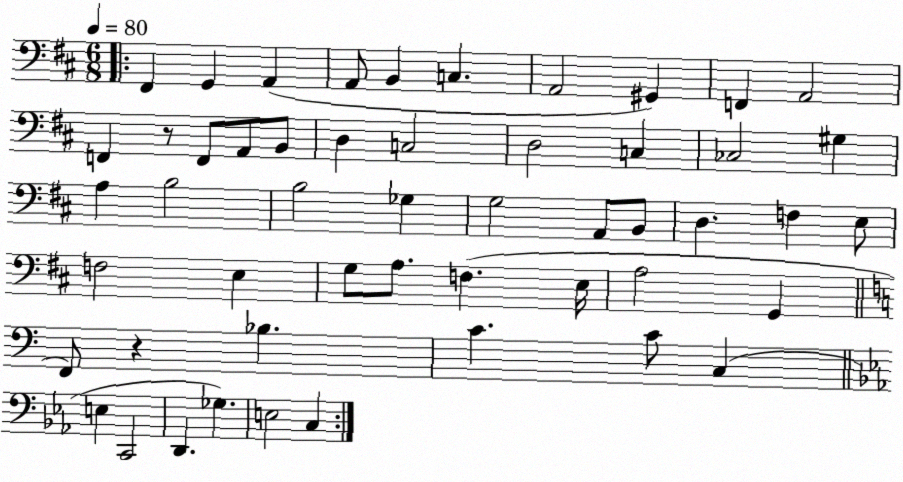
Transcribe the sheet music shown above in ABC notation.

X:1
T:
M:6/8
L:1/8
Q:1/4=80
K:D clef=bass
|: F,,2 G,,2 (A,,2 | A,, B,,2 =C,3 | A,,4 ^G,,2) | =F,,2 A,,4 |
=F,,2 z =F,, A,, B,, | D,2 =C,4 | D,4 =C,2 | _C,4 ^G,2 |
A,2 B,4 | B,4 _G,2 | G,4 A,, B,, | D,3 =F,2 E, |
=F,4 E,2 | G, A,3/2 (=F,3 E,/2 | A,4 G,,2 ||
K:C clef=bass
F,,) z2 _B,3 | C3 C (C,2 ||
K:Eb clef=bass
=E,2 C,,4 | D,,3 _G,3) | =E,4 C,2 :|